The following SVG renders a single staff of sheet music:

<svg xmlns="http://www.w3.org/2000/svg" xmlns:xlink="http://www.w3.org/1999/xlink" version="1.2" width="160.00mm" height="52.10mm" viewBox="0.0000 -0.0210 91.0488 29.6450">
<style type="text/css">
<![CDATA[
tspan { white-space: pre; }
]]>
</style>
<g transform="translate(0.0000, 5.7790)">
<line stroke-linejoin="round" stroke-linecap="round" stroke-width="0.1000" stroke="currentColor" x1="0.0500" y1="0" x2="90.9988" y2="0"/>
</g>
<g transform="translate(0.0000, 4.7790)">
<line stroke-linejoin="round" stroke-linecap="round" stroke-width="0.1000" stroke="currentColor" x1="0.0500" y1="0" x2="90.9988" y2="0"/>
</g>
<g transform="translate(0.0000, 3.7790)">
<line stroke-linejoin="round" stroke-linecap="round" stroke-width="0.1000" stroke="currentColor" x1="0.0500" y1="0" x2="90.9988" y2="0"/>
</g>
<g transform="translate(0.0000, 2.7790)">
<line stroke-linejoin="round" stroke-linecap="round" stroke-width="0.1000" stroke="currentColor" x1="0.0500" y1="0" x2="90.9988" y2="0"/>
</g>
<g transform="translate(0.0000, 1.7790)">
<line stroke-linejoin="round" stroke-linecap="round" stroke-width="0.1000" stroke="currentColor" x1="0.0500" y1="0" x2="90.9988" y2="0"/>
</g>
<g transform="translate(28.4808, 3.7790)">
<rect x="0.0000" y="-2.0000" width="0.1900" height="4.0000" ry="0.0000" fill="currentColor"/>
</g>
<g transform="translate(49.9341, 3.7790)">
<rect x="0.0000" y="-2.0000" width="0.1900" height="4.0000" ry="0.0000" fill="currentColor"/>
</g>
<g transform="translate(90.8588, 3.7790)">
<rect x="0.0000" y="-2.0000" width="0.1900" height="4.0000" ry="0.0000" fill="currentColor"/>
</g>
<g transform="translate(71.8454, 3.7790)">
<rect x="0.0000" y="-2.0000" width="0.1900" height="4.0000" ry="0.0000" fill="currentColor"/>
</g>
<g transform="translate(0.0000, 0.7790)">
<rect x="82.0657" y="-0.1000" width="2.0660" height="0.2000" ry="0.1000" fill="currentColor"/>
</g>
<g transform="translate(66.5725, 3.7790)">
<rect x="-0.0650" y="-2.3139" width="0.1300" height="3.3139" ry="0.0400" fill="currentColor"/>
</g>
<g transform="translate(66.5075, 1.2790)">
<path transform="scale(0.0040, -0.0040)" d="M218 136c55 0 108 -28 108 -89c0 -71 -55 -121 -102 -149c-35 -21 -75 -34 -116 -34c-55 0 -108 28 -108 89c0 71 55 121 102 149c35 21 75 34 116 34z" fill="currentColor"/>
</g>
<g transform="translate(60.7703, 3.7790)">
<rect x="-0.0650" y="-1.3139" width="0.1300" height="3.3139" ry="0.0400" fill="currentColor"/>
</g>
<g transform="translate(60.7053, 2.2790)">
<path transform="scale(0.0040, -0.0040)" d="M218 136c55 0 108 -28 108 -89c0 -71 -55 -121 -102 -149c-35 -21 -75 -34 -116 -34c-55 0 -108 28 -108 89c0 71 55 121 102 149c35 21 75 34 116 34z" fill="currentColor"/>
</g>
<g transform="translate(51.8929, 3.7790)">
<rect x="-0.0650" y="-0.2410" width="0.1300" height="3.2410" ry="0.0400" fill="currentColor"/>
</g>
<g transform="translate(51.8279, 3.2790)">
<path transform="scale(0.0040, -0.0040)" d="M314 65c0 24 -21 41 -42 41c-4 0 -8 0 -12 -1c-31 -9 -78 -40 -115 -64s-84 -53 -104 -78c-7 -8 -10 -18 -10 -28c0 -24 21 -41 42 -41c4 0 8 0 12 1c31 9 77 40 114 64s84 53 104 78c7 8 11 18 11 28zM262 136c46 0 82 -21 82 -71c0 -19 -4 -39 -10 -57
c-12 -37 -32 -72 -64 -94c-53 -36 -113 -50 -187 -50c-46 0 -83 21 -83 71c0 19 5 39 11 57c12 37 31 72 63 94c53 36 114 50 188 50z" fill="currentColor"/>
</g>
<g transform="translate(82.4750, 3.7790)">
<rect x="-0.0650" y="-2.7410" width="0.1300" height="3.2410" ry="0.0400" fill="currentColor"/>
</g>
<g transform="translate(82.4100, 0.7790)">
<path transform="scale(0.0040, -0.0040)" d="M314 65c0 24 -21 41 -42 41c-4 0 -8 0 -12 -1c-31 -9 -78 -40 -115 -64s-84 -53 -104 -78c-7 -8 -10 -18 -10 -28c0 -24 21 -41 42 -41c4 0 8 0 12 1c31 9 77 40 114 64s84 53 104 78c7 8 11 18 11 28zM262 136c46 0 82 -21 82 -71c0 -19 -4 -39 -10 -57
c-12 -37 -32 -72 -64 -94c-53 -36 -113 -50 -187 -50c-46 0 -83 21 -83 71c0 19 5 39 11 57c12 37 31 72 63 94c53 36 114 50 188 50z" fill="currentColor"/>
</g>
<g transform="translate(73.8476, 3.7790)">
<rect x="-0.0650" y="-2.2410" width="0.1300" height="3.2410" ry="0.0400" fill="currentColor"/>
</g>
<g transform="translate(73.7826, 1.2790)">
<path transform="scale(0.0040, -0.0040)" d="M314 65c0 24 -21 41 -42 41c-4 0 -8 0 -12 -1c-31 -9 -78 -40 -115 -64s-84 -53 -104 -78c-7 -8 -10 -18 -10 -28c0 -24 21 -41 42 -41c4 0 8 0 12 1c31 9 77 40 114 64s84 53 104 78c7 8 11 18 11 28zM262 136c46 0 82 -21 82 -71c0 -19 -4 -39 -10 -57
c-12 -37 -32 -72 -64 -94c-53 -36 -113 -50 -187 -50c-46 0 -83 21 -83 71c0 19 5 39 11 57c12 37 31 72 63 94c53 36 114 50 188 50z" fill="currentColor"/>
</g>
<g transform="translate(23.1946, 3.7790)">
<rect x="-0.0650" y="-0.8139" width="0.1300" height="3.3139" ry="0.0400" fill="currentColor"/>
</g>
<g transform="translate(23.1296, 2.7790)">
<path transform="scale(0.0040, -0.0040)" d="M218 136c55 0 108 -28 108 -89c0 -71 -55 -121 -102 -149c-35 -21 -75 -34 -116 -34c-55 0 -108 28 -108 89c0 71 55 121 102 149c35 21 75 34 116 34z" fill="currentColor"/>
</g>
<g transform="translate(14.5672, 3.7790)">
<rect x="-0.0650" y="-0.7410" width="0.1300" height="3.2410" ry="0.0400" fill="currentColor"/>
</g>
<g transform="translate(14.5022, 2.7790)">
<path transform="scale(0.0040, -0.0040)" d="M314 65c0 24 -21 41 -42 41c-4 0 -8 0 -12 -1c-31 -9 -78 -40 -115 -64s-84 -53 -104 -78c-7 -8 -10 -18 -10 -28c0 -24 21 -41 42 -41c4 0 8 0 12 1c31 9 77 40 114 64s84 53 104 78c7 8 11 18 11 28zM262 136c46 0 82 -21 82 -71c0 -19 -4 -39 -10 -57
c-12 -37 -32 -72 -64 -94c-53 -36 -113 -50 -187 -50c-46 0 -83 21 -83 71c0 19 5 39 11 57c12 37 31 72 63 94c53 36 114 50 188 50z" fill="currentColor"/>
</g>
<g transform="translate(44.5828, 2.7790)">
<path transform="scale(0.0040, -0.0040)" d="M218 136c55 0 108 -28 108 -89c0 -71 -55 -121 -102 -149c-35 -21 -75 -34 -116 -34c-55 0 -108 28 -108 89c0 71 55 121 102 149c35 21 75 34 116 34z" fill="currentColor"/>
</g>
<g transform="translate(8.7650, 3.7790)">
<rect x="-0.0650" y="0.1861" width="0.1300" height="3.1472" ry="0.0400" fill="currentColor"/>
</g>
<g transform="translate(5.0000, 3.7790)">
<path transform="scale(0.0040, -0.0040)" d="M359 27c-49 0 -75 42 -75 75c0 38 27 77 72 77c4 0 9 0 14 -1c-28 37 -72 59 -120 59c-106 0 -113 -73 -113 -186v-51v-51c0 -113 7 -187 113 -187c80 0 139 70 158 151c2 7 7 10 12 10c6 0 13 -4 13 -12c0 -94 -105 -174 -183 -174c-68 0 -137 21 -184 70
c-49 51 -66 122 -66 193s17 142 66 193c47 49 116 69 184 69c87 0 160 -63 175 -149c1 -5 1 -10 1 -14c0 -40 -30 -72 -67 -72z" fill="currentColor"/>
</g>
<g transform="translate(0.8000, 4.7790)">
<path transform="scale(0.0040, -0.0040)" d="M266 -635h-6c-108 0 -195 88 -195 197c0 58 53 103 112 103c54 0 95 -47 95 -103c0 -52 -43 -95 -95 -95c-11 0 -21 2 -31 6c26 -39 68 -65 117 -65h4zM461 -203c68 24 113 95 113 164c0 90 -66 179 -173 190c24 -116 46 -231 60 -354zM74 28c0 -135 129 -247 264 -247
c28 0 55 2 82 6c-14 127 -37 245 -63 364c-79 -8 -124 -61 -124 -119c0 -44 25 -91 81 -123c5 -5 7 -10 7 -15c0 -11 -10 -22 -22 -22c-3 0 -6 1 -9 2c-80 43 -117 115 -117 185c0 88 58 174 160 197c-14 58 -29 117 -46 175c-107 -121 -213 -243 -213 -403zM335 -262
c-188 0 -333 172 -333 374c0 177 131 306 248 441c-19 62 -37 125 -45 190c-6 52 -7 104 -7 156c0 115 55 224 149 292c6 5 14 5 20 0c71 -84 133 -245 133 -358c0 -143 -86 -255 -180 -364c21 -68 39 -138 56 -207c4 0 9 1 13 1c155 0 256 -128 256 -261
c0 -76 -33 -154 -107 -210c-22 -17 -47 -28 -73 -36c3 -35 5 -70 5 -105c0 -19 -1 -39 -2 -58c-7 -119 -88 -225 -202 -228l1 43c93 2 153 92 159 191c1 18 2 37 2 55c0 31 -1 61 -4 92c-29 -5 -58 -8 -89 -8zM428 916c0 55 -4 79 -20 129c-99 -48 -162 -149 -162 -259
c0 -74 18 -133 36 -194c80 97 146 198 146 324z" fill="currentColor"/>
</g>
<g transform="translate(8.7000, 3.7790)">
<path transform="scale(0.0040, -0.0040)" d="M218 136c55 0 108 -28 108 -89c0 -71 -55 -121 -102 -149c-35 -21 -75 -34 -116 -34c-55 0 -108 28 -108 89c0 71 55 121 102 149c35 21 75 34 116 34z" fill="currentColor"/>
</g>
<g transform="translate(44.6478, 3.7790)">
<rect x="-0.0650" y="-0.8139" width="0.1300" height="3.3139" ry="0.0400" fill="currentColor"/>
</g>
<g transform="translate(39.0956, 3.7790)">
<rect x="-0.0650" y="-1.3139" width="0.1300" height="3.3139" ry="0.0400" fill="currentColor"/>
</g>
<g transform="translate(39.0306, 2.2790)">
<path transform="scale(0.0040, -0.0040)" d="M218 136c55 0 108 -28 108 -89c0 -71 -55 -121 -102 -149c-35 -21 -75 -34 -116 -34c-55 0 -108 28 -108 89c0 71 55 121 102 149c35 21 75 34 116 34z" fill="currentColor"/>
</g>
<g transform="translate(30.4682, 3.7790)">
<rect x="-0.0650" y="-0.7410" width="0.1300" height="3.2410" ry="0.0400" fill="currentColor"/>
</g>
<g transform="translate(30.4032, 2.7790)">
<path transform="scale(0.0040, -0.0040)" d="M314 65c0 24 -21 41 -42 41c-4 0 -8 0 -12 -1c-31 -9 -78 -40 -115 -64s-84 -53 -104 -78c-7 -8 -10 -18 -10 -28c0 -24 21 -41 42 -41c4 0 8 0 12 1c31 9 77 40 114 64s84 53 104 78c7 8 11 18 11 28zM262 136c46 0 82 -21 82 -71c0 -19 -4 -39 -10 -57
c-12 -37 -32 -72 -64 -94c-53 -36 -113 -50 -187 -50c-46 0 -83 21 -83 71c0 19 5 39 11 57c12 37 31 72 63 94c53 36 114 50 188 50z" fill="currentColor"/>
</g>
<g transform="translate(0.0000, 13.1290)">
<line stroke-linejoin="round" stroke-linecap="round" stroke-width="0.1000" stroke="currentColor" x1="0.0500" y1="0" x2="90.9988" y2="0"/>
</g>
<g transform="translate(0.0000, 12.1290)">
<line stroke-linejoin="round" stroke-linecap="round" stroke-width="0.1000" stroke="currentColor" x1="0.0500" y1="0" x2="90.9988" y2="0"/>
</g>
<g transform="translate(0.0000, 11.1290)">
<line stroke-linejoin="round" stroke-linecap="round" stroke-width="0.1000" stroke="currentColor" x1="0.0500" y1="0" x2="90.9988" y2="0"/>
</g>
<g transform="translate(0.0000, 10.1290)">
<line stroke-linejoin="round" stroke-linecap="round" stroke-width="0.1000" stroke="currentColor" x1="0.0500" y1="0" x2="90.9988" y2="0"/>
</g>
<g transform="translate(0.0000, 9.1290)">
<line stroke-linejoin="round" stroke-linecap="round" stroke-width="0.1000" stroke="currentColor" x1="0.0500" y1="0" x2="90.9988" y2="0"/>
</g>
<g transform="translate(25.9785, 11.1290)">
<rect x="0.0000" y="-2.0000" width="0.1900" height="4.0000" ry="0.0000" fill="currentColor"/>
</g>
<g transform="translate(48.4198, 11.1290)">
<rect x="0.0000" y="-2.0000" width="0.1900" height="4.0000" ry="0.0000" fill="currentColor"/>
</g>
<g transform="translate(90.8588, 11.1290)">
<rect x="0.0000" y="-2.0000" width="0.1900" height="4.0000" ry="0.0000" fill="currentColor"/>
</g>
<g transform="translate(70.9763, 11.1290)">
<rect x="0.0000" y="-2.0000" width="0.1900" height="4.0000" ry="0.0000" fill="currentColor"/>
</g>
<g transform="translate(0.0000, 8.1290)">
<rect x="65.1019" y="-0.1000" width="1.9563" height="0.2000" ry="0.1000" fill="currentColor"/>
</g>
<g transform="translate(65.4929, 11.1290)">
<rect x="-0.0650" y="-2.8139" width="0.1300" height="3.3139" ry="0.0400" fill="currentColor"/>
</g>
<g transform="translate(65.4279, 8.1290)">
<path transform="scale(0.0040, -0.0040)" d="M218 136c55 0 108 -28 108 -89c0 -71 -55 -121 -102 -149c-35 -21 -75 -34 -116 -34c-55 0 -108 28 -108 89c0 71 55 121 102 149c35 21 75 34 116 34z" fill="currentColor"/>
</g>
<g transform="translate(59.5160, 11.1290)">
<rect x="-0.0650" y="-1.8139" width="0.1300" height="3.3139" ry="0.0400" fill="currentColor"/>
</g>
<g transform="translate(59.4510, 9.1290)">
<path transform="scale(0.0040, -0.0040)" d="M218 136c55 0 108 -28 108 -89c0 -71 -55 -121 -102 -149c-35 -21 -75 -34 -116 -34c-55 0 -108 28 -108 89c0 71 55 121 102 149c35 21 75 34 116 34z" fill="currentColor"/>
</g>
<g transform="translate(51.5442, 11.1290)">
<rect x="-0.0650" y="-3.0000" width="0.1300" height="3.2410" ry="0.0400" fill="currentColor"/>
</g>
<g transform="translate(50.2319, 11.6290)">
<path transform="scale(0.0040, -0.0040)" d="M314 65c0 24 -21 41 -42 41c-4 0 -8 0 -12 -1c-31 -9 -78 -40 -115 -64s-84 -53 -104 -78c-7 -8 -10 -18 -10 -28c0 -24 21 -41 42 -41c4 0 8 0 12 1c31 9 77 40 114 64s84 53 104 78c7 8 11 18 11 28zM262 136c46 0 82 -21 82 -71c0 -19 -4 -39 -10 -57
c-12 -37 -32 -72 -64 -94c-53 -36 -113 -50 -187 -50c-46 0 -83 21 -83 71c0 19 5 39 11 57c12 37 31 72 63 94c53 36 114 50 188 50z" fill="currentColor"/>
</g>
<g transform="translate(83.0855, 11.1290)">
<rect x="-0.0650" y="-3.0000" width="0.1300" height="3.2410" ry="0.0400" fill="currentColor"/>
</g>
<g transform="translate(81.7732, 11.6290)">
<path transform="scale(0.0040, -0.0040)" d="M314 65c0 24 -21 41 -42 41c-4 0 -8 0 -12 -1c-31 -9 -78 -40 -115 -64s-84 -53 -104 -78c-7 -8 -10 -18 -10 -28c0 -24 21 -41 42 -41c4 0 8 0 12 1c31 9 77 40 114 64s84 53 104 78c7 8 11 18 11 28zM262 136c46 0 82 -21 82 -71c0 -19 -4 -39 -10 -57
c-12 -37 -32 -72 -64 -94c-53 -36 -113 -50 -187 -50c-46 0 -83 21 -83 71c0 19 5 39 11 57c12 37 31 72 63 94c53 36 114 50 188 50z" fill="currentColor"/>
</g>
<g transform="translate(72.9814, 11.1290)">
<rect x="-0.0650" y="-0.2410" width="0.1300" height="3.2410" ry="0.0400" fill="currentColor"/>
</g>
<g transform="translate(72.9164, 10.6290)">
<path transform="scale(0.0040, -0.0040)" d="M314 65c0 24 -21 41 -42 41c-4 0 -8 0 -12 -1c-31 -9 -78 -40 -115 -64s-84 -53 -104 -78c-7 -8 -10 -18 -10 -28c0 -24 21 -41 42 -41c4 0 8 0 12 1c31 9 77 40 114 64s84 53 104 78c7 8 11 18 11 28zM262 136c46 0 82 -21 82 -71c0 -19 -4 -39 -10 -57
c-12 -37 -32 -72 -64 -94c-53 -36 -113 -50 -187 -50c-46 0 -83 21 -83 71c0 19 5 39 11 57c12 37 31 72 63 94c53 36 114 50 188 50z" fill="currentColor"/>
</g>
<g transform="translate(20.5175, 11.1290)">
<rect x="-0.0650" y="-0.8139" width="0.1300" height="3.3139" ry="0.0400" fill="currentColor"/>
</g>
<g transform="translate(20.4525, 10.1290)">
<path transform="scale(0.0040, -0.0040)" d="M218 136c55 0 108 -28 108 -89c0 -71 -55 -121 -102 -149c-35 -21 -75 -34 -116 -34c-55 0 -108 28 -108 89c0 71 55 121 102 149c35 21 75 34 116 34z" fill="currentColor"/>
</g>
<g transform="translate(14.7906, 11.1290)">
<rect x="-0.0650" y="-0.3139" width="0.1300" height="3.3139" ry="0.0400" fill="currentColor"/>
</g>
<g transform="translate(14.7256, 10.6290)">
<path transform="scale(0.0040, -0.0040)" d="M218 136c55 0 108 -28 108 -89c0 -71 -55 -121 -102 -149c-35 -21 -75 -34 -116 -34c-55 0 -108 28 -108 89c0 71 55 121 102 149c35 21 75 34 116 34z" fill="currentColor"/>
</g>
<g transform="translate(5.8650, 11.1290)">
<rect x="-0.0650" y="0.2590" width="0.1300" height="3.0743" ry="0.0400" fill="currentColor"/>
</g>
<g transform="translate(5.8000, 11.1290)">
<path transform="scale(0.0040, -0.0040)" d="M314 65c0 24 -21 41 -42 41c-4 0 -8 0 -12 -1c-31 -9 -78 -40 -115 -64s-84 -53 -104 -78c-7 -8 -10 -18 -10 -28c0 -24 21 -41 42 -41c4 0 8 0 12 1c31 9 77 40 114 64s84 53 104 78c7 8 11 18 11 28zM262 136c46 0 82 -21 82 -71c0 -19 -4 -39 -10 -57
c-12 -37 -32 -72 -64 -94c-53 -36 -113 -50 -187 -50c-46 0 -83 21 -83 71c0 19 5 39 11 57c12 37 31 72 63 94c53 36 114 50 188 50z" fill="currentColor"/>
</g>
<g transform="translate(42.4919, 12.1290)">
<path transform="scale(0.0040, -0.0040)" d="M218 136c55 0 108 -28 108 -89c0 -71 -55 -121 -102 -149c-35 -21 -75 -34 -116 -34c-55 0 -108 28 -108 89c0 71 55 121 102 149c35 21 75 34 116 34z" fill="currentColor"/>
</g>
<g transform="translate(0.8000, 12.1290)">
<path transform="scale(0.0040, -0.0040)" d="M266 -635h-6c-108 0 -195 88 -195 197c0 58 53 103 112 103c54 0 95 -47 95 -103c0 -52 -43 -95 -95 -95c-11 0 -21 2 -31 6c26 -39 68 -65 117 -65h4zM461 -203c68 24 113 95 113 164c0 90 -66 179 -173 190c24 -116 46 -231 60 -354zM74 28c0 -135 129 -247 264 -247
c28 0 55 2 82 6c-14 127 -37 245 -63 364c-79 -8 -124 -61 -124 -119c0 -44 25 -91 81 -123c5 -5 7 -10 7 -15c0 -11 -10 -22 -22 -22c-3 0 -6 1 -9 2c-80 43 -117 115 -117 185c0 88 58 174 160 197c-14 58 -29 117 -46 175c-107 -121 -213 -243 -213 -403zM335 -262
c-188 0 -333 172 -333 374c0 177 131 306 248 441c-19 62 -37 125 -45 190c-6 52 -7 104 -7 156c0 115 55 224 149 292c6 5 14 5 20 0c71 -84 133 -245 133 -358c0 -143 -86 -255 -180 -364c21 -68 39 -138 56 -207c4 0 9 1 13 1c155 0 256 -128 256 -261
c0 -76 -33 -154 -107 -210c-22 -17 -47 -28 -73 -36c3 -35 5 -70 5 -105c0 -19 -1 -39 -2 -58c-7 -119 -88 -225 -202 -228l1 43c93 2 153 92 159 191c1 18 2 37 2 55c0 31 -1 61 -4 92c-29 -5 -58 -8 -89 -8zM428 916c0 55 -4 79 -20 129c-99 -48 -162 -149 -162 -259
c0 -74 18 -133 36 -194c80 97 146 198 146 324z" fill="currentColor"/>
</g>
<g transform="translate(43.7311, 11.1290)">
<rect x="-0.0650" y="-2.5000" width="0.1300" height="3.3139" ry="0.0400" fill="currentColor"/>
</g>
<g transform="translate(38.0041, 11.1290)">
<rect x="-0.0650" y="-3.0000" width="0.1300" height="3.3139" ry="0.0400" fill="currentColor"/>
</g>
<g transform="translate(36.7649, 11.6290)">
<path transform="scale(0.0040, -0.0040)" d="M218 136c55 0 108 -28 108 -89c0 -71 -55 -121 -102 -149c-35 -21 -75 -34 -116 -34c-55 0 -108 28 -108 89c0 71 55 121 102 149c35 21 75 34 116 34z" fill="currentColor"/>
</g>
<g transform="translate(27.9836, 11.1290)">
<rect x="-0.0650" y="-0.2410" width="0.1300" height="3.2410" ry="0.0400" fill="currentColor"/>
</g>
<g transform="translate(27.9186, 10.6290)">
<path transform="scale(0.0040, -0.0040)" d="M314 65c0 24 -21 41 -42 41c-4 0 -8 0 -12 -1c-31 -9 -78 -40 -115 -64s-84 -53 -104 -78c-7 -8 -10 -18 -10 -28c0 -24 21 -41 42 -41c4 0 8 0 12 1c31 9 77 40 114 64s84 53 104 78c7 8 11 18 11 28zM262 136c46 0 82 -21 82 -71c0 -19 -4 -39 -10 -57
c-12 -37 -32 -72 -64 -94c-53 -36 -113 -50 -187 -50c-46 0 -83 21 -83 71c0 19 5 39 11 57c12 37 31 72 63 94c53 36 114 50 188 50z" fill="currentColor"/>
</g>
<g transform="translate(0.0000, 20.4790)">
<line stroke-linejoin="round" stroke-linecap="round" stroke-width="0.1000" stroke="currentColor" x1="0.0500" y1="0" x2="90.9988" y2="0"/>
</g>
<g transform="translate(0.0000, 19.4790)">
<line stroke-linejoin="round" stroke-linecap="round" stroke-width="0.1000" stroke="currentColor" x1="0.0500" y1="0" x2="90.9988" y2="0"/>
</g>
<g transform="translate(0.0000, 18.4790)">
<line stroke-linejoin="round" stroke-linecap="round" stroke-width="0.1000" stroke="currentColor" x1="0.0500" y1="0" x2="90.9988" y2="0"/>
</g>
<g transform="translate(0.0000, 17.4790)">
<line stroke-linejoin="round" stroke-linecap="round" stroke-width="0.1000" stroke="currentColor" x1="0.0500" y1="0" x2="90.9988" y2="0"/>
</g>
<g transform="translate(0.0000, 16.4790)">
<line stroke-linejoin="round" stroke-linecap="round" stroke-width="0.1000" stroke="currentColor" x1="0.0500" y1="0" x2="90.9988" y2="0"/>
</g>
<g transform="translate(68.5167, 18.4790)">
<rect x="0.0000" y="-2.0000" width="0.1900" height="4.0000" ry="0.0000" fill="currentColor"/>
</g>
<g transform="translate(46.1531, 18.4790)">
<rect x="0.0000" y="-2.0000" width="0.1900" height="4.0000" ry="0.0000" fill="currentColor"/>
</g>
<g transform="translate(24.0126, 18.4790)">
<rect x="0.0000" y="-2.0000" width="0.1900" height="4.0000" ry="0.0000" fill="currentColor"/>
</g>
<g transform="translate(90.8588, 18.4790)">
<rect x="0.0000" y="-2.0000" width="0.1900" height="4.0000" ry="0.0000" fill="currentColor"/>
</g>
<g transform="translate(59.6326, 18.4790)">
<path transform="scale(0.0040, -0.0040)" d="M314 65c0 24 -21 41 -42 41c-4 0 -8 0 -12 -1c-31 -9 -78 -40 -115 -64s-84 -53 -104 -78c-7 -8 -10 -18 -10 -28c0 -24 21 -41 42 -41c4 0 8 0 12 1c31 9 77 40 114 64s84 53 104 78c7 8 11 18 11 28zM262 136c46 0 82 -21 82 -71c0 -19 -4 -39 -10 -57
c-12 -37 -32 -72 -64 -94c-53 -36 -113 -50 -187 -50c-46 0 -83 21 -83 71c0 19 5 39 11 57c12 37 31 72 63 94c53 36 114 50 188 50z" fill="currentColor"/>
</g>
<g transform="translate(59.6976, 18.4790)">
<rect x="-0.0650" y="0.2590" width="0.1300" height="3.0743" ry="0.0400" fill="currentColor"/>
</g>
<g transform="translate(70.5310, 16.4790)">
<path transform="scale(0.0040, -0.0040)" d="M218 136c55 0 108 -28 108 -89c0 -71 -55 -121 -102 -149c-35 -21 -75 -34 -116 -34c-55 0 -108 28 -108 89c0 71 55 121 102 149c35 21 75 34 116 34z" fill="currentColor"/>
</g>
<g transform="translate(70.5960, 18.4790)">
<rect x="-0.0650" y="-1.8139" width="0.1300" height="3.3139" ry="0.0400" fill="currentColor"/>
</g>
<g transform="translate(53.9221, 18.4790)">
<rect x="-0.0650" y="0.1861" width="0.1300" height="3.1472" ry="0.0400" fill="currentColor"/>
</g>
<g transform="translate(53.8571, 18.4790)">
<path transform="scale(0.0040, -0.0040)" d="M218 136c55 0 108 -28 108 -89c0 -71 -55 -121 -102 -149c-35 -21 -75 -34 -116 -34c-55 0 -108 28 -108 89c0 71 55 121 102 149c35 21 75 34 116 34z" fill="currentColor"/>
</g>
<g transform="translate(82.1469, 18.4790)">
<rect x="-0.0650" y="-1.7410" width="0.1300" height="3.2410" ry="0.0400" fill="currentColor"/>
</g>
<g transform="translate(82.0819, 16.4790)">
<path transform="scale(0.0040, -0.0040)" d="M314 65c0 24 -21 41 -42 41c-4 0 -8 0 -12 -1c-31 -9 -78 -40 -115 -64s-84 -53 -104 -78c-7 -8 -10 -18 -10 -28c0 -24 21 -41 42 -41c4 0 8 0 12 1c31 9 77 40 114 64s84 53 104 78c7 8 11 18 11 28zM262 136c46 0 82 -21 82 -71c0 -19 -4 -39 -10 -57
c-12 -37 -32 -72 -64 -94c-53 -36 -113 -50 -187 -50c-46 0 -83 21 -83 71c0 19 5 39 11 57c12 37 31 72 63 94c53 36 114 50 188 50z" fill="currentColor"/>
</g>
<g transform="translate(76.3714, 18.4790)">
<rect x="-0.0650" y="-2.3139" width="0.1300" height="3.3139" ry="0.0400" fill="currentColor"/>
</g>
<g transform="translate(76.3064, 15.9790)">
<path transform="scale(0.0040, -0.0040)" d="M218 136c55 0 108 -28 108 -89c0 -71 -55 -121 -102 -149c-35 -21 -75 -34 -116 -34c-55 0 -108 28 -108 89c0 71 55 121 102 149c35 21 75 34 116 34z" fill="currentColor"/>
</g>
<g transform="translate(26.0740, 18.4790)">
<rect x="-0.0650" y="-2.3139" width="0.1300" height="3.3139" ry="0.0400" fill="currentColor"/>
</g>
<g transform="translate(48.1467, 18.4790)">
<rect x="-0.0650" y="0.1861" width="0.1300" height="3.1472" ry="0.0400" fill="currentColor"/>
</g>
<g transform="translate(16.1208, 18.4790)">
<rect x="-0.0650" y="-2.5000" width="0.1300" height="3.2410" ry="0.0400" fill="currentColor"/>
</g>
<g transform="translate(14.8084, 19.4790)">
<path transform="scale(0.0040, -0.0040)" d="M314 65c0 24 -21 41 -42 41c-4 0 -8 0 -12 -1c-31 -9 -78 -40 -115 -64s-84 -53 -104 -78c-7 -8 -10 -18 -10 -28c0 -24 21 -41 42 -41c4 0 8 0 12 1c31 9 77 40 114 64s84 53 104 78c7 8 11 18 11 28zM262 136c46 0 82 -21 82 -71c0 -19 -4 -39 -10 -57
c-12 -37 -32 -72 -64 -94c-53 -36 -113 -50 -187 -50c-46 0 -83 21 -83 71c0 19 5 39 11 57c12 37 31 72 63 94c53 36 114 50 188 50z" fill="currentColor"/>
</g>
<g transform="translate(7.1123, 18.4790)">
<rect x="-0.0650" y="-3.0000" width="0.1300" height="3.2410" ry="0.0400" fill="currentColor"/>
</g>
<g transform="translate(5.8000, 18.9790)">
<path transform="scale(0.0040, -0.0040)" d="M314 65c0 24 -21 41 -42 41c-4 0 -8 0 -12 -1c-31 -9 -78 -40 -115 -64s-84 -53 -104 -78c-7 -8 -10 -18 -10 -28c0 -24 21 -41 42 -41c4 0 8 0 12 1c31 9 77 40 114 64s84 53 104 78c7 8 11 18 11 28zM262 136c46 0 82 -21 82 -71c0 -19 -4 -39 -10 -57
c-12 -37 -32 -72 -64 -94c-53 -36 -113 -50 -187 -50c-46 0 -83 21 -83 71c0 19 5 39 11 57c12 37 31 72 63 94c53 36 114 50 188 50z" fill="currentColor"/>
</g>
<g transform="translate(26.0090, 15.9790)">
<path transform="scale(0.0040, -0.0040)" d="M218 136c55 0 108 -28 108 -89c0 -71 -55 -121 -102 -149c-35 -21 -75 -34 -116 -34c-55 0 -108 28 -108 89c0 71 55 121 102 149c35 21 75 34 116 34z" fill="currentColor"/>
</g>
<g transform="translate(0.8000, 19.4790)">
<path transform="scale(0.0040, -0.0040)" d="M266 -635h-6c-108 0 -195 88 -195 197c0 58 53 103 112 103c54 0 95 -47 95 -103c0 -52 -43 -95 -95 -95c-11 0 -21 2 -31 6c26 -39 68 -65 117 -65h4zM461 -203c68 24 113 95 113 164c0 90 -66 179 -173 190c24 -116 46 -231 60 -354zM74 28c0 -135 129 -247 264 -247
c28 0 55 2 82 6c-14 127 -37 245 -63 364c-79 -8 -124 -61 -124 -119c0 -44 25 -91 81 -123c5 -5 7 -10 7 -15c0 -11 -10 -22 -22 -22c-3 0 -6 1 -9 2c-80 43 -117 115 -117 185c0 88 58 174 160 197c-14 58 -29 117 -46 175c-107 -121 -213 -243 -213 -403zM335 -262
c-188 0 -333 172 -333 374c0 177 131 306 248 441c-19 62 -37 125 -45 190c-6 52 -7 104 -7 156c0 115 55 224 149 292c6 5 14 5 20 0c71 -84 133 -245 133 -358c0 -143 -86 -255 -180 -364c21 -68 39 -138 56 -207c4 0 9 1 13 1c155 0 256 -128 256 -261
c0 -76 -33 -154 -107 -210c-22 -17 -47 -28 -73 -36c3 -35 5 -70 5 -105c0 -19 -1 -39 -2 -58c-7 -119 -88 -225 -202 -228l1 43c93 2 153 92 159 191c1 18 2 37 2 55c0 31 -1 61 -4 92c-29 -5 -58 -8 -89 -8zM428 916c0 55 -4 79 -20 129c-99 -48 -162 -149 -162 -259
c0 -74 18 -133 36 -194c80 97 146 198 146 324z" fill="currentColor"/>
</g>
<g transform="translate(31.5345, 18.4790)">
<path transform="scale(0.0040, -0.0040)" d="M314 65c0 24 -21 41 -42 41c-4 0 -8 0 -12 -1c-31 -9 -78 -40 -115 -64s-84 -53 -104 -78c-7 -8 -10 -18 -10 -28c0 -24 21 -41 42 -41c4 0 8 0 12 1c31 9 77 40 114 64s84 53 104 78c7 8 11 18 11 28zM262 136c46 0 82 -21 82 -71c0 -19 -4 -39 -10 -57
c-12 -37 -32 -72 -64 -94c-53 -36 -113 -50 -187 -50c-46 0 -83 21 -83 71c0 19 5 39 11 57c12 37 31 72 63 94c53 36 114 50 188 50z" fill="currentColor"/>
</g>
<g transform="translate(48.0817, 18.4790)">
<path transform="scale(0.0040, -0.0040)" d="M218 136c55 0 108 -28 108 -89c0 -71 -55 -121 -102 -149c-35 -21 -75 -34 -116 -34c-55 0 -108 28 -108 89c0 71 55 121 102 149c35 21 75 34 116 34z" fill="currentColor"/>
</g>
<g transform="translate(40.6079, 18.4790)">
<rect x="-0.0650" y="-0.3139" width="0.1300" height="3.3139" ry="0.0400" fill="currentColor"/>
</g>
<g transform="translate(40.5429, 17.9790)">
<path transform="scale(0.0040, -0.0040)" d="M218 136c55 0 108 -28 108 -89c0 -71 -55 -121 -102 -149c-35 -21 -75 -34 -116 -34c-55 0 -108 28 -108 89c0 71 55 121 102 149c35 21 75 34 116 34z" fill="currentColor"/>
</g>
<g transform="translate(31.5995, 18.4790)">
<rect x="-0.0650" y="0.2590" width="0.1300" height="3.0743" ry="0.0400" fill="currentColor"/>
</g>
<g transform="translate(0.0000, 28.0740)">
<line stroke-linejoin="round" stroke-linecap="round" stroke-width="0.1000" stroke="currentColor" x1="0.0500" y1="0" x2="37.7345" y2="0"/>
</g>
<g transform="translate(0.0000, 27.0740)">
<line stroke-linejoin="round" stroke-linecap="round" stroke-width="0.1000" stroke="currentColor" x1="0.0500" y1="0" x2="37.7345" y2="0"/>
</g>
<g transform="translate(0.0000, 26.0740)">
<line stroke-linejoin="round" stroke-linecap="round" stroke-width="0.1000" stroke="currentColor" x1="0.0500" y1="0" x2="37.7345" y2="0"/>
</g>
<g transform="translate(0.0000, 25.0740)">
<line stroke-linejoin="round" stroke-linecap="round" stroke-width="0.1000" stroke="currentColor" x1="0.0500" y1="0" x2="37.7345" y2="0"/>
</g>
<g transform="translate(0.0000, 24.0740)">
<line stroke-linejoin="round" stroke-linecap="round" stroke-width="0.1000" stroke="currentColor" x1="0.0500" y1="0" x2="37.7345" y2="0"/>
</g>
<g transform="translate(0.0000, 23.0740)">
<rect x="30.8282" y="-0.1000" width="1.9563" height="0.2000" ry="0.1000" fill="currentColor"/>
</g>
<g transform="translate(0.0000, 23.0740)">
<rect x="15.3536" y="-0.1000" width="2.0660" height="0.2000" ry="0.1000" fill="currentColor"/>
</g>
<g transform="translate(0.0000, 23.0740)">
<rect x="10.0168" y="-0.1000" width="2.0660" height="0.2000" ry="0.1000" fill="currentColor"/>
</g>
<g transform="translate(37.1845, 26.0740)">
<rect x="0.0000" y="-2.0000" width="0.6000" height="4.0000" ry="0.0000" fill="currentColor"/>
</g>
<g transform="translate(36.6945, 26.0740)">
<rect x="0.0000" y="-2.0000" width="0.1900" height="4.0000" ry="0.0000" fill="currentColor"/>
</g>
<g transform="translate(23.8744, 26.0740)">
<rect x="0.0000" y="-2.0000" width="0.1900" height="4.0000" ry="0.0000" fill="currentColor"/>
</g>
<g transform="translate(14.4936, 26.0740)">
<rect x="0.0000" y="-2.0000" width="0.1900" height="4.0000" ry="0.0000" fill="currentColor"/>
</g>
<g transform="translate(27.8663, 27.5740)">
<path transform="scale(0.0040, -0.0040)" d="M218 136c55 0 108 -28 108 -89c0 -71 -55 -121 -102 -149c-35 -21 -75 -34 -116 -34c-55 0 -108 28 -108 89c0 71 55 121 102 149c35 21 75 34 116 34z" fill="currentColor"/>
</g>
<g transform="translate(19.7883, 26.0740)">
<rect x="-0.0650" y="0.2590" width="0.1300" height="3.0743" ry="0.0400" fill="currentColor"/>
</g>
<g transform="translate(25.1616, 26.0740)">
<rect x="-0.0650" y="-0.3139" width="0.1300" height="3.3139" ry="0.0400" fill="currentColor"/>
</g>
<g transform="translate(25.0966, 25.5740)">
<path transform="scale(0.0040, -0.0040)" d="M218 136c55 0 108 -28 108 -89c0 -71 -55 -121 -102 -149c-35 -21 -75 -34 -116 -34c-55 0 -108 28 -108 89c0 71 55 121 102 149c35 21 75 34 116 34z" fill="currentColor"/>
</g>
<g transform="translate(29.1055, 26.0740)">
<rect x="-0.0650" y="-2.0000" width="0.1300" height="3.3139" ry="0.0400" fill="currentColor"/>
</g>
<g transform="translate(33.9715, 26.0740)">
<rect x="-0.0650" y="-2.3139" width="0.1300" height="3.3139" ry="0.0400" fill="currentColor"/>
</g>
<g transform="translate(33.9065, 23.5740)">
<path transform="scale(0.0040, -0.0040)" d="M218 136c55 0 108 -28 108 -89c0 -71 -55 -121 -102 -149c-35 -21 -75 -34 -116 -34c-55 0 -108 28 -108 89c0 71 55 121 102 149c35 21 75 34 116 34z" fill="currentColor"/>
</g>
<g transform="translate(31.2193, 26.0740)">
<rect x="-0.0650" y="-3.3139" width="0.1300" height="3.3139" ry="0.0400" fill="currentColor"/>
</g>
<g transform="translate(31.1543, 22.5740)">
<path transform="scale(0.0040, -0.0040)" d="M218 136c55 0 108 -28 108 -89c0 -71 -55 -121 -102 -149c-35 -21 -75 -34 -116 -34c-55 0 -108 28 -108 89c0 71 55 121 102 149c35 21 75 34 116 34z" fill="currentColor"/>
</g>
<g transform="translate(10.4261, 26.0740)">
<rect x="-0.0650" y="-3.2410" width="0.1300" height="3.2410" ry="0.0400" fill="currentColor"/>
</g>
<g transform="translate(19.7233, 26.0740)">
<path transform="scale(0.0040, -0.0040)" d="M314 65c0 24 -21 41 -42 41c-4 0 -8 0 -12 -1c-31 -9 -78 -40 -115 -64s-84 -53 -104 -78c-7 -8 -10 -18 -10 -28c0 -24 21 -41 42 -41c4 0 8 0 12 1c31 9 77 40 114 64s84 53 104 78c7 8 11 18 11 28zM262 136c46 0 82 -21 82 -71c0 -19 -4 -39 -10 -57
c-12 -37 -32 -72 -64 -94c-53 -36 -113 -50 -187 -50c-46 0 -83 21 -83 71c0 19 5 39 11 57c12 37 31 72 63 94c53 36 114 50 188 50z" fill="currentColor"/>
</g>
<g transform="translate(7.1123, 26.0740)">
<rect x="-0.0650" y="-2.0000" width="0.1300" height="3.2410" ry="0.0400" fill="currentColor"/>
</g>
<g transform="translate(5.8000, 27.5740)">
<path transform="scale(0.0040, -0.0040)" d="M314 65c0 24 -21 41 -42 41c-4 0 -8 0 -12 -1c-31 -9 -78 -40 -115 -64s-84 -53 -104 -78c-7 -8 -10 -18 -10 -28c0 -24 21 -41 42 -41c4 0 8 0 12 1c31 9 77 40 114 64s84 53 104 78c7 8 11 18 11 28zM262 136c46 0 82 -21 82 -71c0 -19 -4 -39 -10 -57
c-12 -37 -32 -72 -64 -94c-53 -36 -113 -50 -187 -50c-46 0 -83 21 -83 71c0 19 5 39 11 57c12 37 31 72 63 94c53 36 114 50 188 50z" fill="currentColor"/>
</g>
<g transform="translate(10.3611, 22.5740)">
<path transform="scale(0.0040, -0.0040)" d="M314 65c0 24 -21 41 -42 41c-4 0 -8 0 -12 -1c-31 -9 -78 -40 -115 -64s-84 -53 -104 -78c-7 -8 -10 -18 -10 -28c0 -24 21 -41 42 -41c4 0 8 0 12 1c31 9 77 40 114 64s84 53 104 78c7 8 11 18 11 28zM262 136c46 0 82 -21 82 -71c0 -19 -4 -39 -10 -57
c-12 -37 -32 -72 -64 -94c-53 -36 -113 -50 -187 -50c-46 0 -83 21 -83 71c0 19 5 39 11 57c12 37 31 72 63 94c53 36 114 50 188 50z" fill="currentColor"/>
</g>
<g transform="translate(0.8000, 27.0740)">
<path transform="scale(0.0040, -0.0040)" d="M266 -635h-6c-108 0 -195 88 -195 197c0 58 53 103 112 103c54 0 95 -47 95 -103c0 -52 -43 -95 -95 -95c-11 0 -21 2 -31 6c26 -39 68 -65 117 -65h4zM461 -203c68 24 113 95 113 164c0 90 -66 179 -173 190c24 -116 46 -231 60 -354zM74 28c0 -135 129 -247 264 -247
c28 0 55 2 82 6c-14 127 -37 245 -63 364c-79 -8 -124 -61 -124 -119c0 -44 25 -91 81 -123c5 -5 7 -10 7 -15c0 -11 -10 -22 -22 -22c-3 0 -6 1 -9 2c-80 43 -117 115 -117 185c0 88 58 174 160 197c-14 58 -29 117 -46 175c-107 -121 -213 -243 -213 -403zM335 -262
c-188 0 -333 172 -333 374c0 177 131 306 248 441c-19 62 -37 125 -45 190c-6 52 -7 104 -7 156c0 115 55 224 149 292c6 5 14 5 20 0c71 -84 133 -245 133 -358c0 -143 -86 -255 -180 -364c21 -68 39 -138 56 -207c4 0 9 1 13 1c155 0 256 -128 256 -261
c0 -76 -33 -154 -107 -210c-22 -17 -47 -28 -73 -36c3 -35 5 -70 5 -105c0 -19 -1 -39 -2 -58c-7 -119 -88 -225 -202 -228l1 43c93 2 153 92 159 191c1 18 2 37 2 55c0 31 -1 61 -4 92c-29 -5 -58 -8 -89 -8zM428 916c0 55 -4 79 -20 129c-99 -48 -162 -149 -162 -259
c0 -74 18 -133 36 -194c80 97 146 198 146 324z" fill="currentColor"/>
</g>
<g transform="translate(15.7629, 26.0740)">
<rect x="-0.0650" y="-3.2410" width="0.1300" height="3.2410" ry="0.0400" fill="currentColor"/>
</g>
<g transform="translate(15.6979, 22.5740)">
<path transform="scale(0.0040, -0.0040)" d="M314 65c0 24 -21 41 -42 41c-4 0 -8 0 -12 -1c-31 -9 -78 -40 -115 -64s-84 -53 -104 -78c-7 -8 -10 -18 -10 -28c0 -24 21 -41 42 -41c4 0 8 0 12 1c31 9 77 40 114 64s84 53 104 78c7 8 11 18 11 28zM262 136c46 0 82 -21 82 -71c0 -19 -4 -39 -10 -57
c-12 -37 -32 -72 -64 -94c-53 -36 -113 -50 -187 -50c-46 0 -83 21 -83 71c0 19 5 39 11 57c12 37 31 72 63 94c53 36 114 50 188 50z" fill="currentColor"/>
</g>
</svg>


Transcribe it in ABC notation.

X:1
T:
M:C
L:1/8
K:C
B2 d4 d2 | d4 e2 d2 | c4 e2 g2 | g4 a4 |
B4 c2 d2 | c4 A2 G2 | A4 f2 a2 | c4 A4 |
A4 G4 | g2 B4 c2 | B2 B2 B4 | f2 g2 f4 |
F4 b4 | b4 B4 | c2 F2 b2 g2 |]